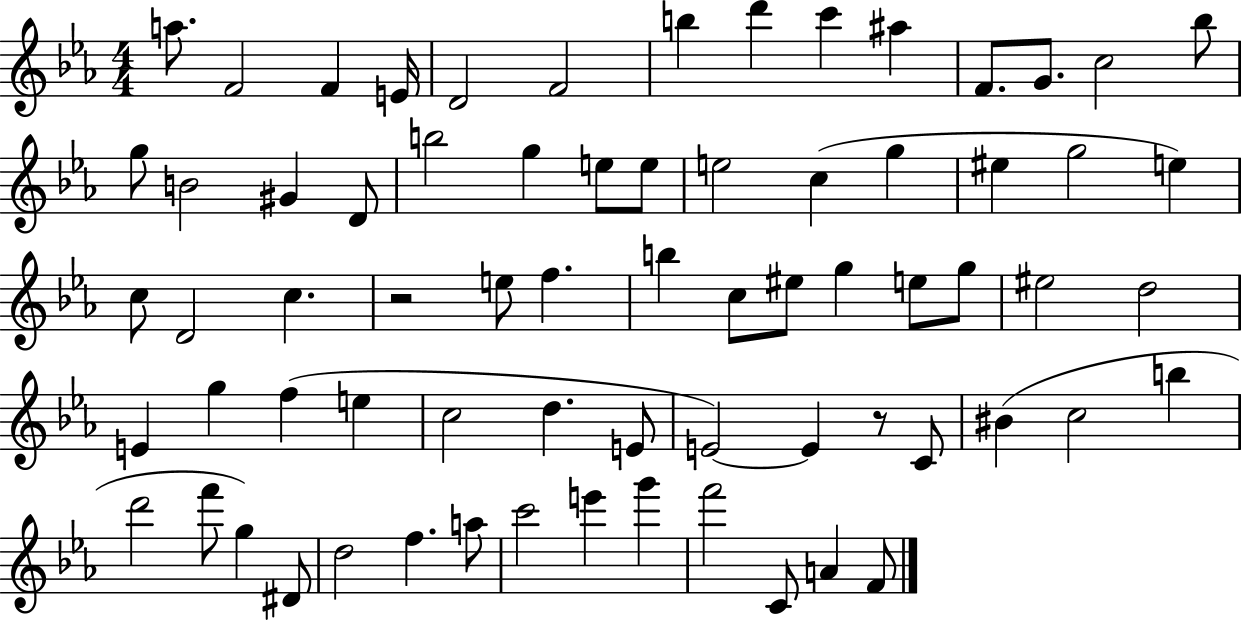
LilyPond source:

{
  \clef treble
  \numericTimeSignature
  \time 4/4
  \key ees \major
  a''8. f'2 f'4 e'16 | d'2 f'2 | b''4 d'''4 c'''4 ais''4 | f'8. g'8. c''2 bes''8 | \break g''8 b'2 gis'4 d'8 | b''2 g''4 e''8 e''8 | e''2 c''4( g''4 | eis''4 g''2 e''4) | \break c''8 d'2 c''4. | r2 e''8 f''4. | b''4 c''8 eis''8 g''4 e''8 g''8 | eis''2 d''2 | \break e'4 g''4 f''4( e''4 | c''2 d''4. e'8 | e'2~) e'4 r8 c'8 | bis'4( c''2 b''4 | \break d'''2 f'''8 g''4) dis'8 | d''2 f''4. a''8 | c'''2 e'''4 g'''4 | f'''2 c'8 a'4 f'8 | \break \bar "|."
}